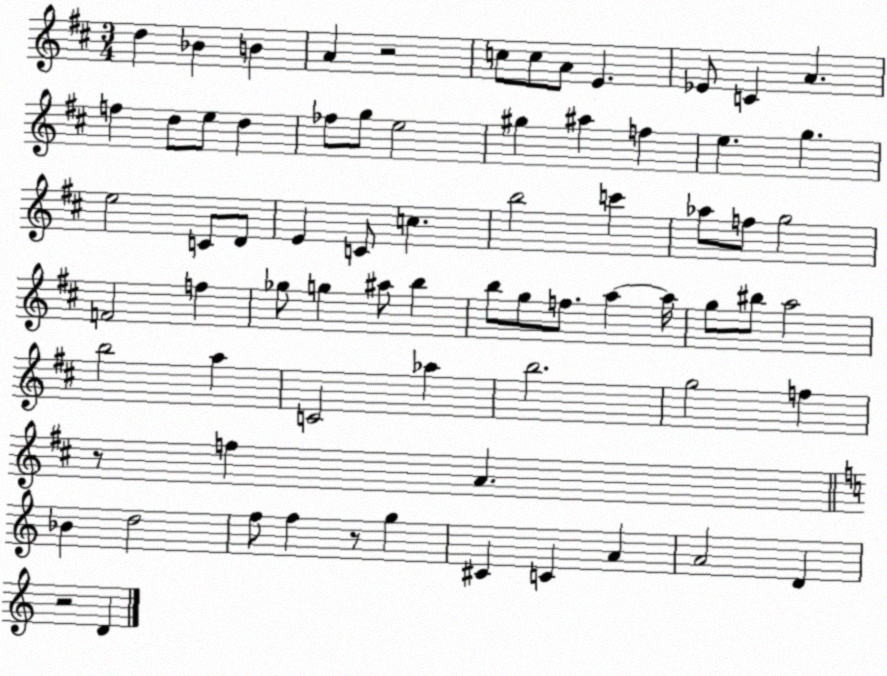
X:1
T:
M:3/4
L:1/8
K:D
d2 _B2 =B2 | A2 z4 | =c =c A E3 | _E =C2 A3 |
=f2 d e d2 | _f g e4 | ^g2 ^a2 =f2 | e3 g3 |
e4 =C D | E2 =C =c3 | b4 =c'2 | _a =f g4 |
=F4 =f2 | _g =g2 ^a b2 | b g =f3/2 a2- a/2 | g ^b a4 |
b4 a2 | =C4 _a2 | b6 | g4 =f2 |
z =f2 A3 ||
K:C
_B2 d4 | f f2 z g2 | ^C2 =C2 A2 | A4 D2 |
z4 D2 |]